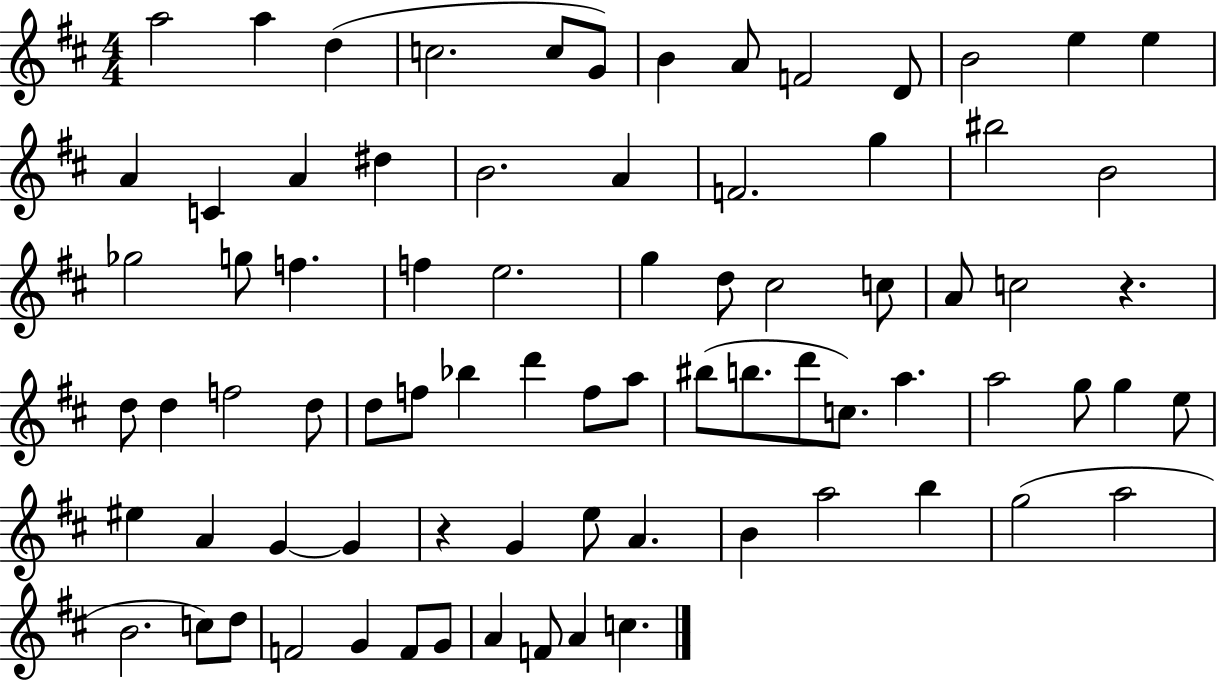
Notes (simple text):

A5/h A5/q D5/q C5/h. C5/e G4/e B4/q A4/e F4/h D4/e B4/h E5/q E5/q A4/q C4/q A4/q D#5/q B4/h. A4/q F4/h. G5/q B#5/h B4/h Gb5/h G5/e F5/q. F5/q E5/h. G5/q D5/e C#5/h C5/e A4/e C5/h R/q. D5/e D5/q F5/h D5/e D5/e F5/e Bb5/q D6/q F5/e A5/e B#5/e B5/e. D6/e C5/e. A5/q. A5/h G5/e G5/q E5/e E#5/q A4/q G4/q G4/q R/q G4/q E5/e A4/q. B4/q A5/h B5/q G5/h A5/h B4/h. C5/e D5/e F4/h G4/q F4/e G4/e A4/q F4/e A4/q C5/q.